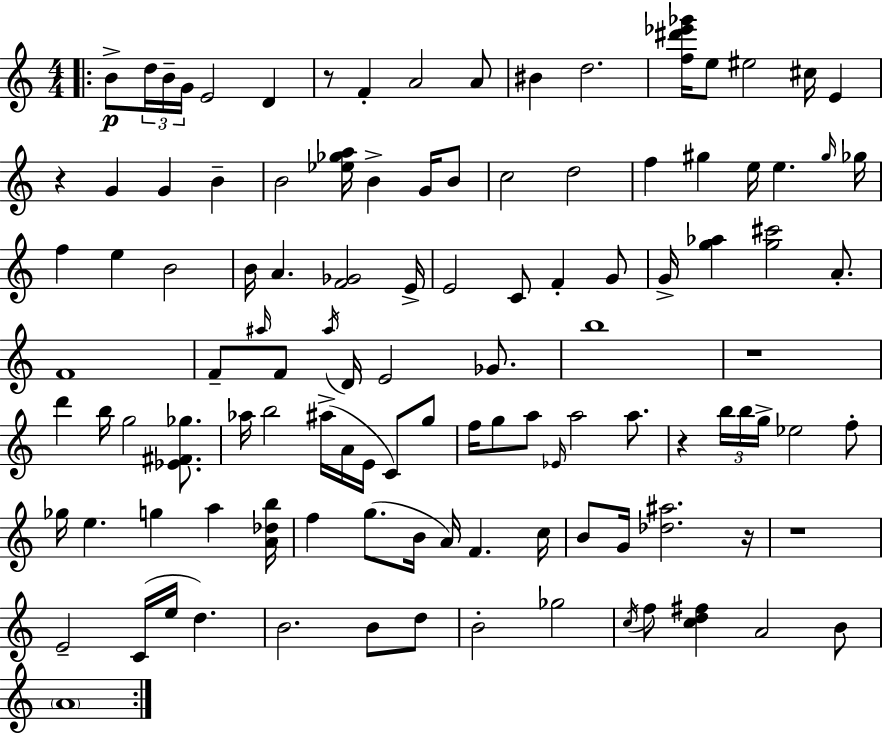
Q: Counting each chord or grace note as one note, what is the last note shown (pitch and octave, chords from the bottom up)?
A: A4